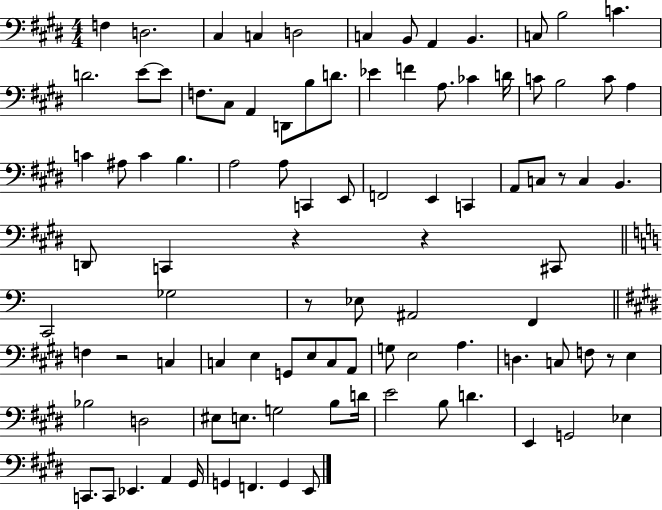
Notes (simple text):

F3/q D3/h. C#3/q C3/q D3/h C3/q B2/e A2/q B2/q. C3/e B3/h C4/q. D4/h. E4/e E4/e F3/e. C#3/e A2/q D2/e B3/e D4/e. Eb4/q F4/q A3/e. Cb4/q D4/s C4/e B3/h C4/e A3/q C4/q A#3/e C4/q B3/q. A3/h A3/e C2/q E2/e F2/h E2/q C2/q A2/e C3/e R/e C3/q B2/q. D2/e C2/q R/q R/q C#2/e C2/h Gb3/h R/e Eb3/e A#2/h F2/q F3/q R/h C3/q C3/q E3/q G2/e E3/e C3/e A2/e G3/e E3/h A3/q. D3/q. C3/e F3/e R/e E3/q Bb3/h D3/h E#3/e E3/e. G3/h B3/e D4/s E4/h B3/e D4/q. E2/q G2/h Eb3/q C2/e. C2/e Eb2/q. A2/q G#2/s G2/q F2/q. G2/q E2/e